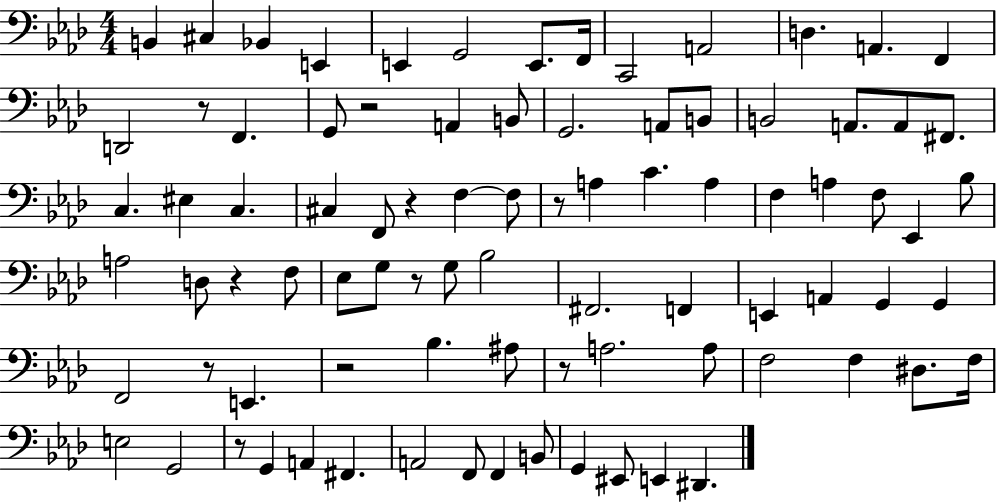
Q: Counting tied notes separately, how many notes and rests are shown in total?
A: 86